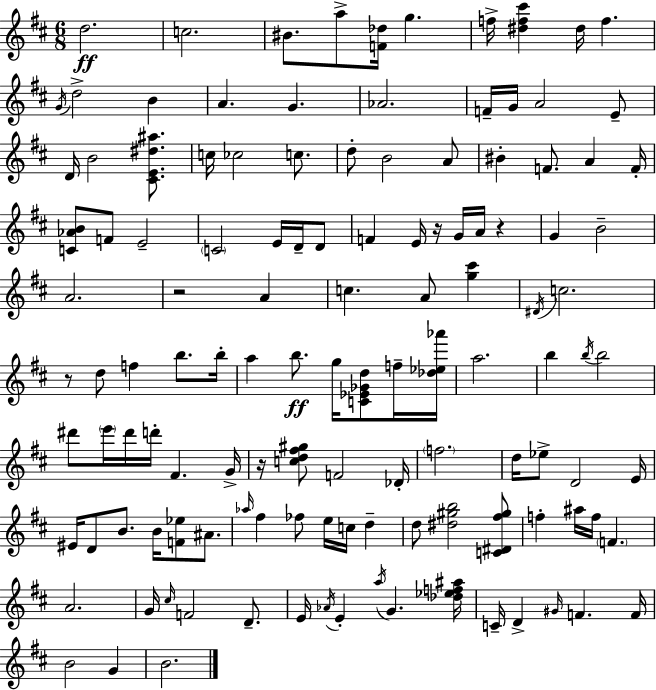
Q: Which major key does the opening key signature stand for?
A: D major